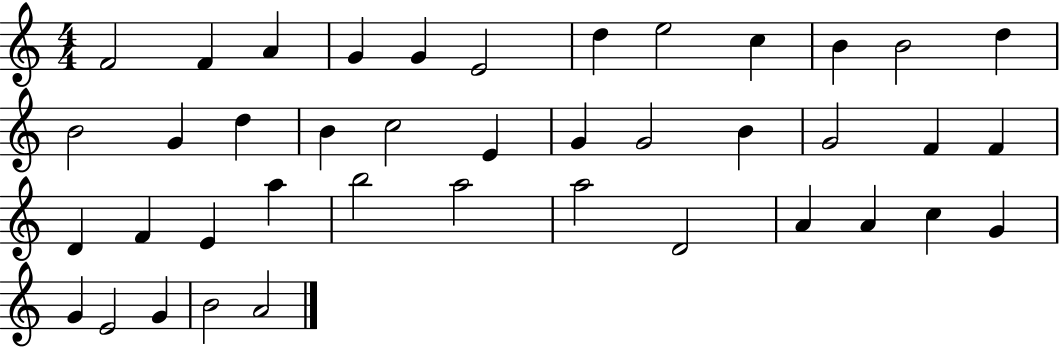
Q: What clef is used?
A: treble